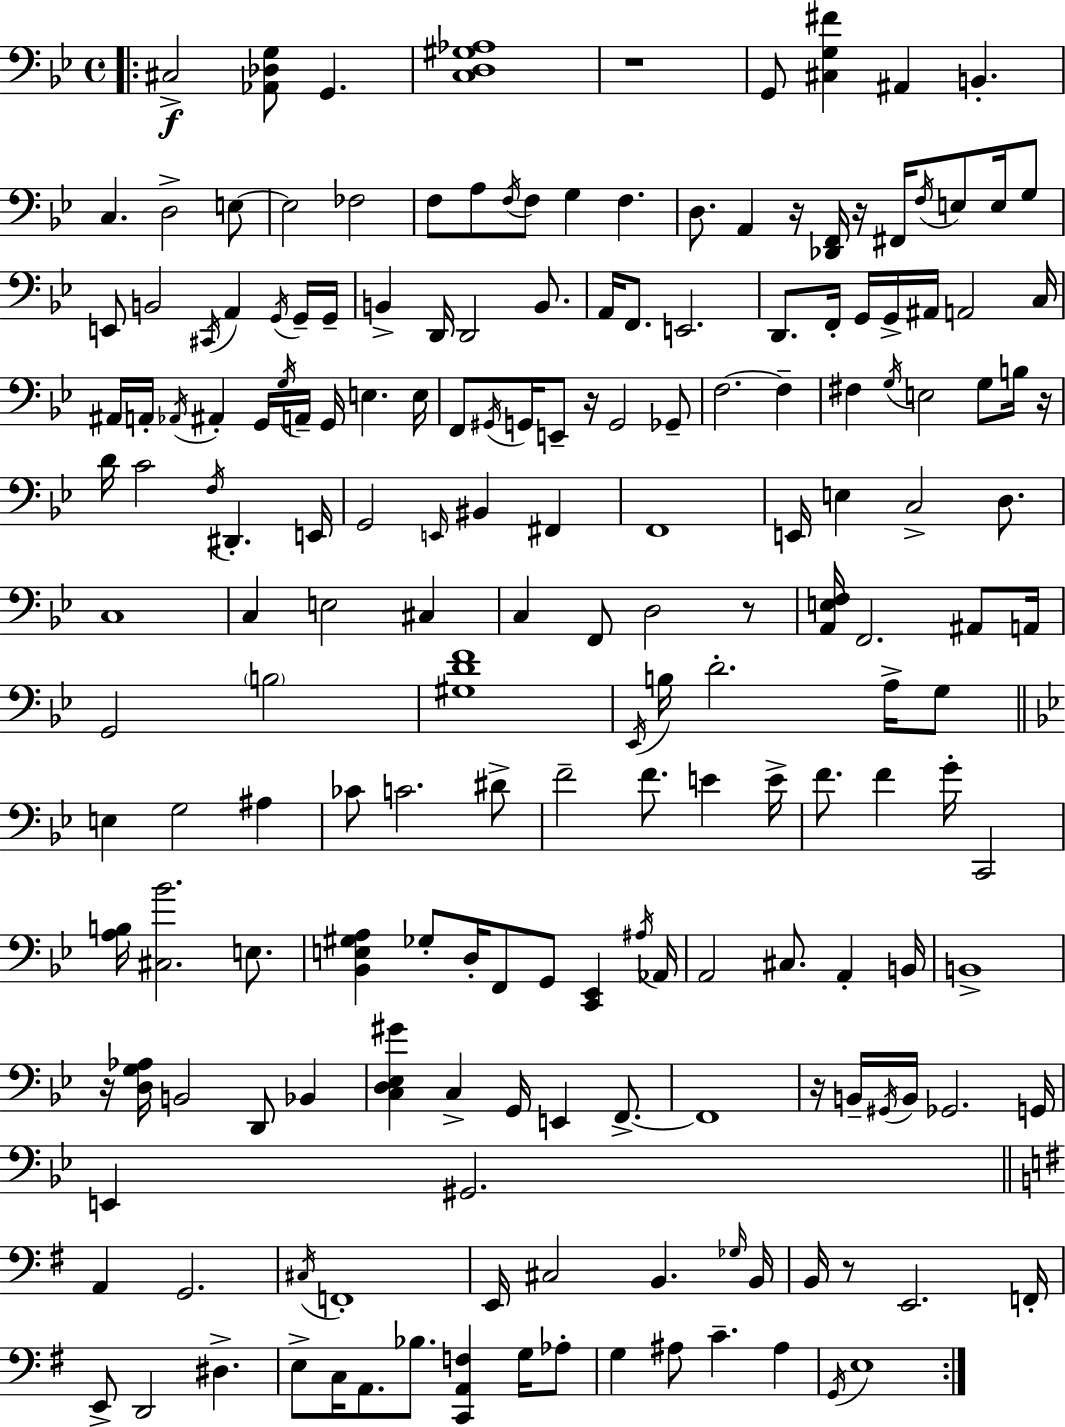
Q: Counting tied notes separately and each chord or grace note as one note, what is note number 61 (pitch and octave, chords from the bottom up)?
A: G2